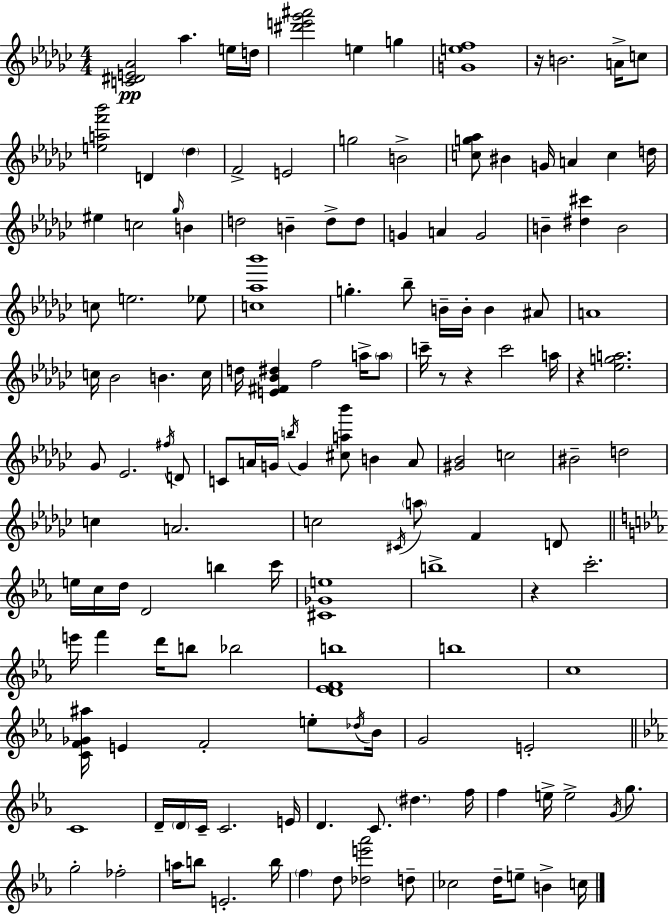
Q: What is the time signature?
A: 4/4